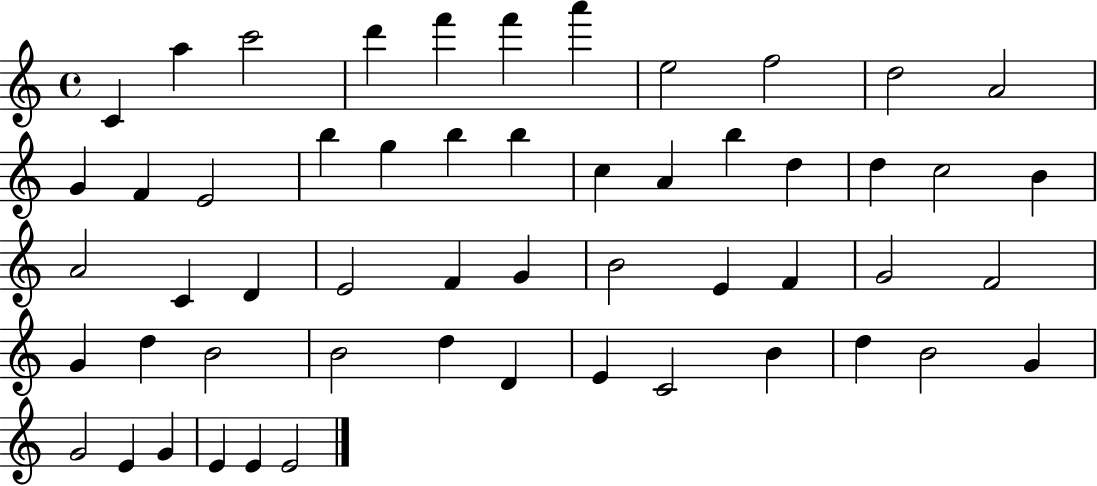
C4/q A5/q C6/h D6/q F6/q F6/q A6/q E5/h F5/h D5/h A4/h G4/q F4/q E4/h B5/q G5/q B5/q B5/q C5/q A4/q B5/q D5/q D5/q C5/h B4/q A4/h C4/q D4/q E4/h F4/q G4/q B4/h E4/q F4/q G4/h F4/h G4/q D5/q B4/h B4/h D5/q D4/q E4/q C4/h B4/q D5/q B4/h G4/q G4/h E4/q G4/q E4/q E4/q E4/h